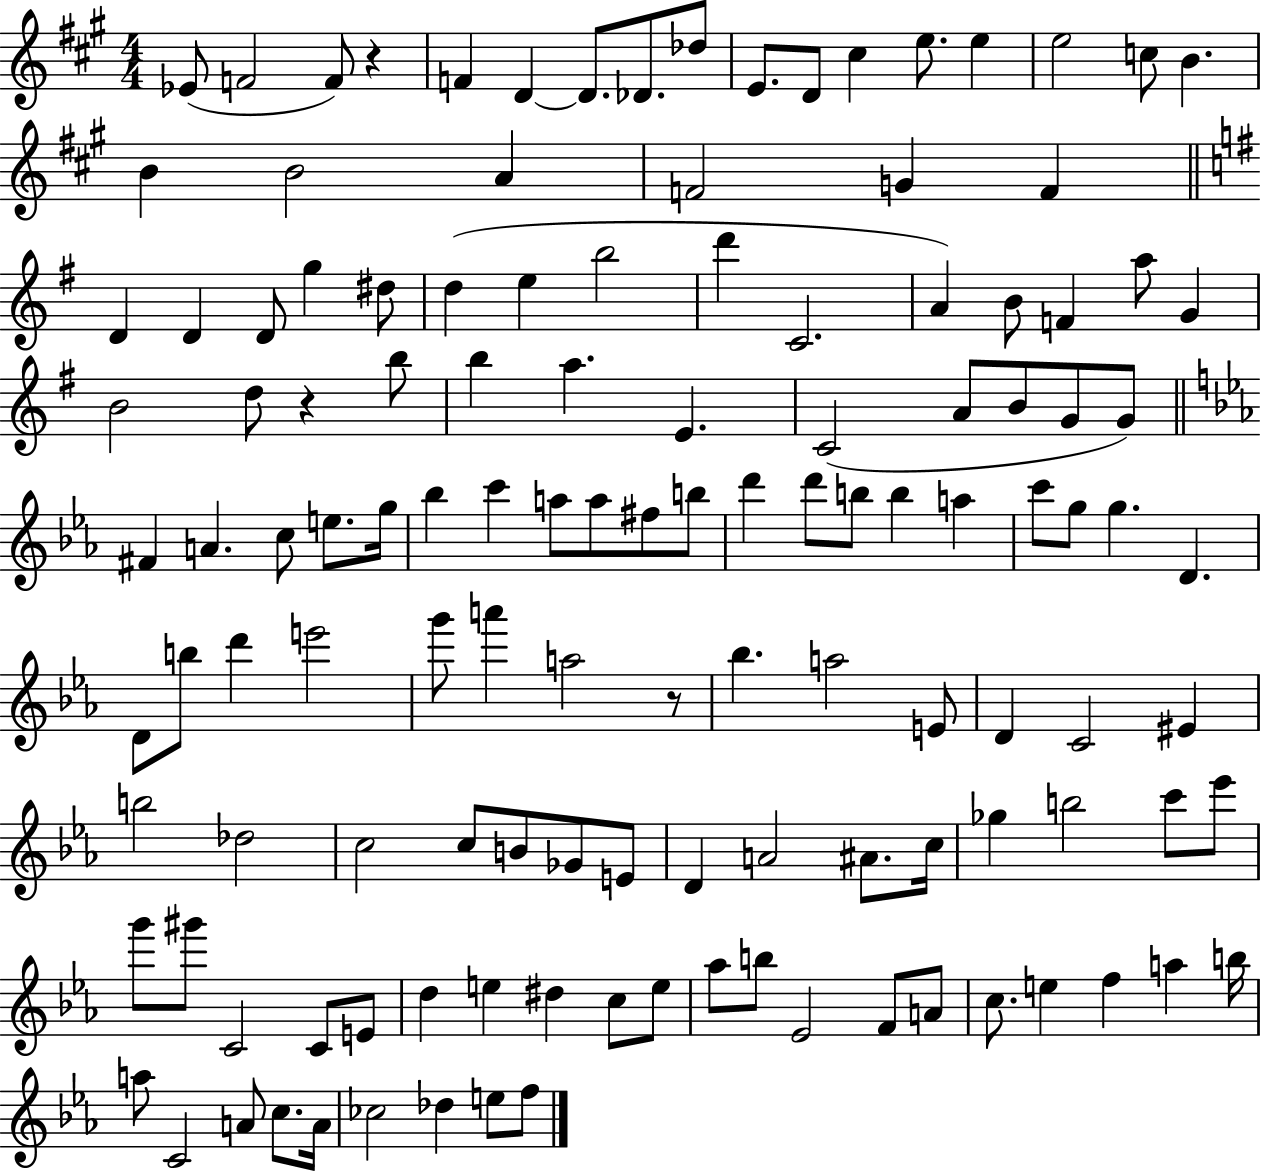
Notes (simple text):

Eb4/e F4/h F4/e R/q F4/q D4/q D4/e. Db4/e. Db5/e E4/e. D4/e C#5/q E5/e. E5/q E5/h C5/e B4/q. B4/q B4/h A4/q F4/h G4/q F4/q D4/q D4/q D4/e G5/q D#5/e D5/q E5/q B5/h D6/q C4/h. A4/q B4/e F4/q A5/e G4/q B4/h D5/e R/q B5/e B5/q A5/q. E4/q. C4/h A4/e B4/e G4/e G4/e F#4/q A4/q. C5/e E5/e. G5/s Bb5/q C6/q A5/e A5/e F#5/e B5/e D6/q D6/e B5/e B5/q A5/q C6/e G5/e G5/q. D4/q. D4/e B5/e D6/q E6/h G6/e A6/q A5/h R/e Bb5/q. A5/h E4/e D4/q C4/h E#4/q B5/h Db5/h C5/h C5/e B4/e Gb4/e E4/e D4/q A4/h A#4/e. C5/s Gb5/q B5/h C6/e Eb6/e G6/e G#6/e C4/h C4/e E4/e D5/q E5/q D#5/q C5/e E5/e Ab5/e B5/e Eb4/h F4/e A4/e C5/e. E5/q F5/q A5/q B5/s A5/e C4/h A4/e C5/e. A4/s Cb5/h Db5/q E5/e F5/e